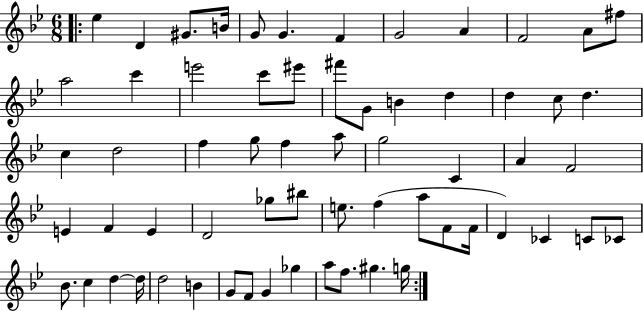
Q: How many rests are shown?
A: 0